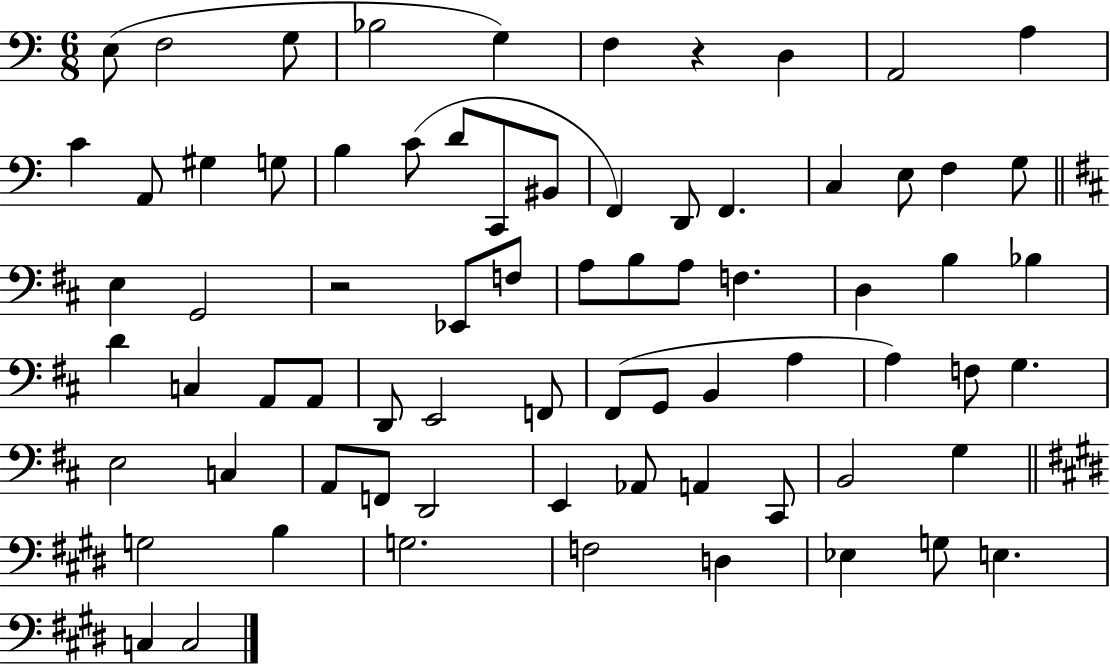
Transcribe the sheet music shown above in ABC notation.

X:1
T:
M:6/8
L:1/8
K:C clef=bass
(E, F,4 G, | _B,4 G,2) | F,2 z2 D,2 | A,,4 A,2 |
C2 A,, ^G,2 =G, | B,2 (C D C,, ^B,, | F,,2) D,, F,,3 | C,2 E, F,2 G, ||
K:D clef=bass
E,2 G,,4 | z4 _E,, =F, | A, B, A, =F,3 | D,2 B,2 _B,2 |
D2 =C,2 A,, A,, | D,, E,,4 =F,, | (F,, G,, B,,2 A,2 | A,2) =F, G,3 |
E,4 =C,2 | A,, =F,, D,,4 | E,,2 _A,, =A,,2 C,, | B,,4 G,2 ||
K:E clef=bass
=G,4 B,2 | =G,6 | =F,4 =D,2 | _E,2 =G, =E,3 |
=C,2 =C,4 |]